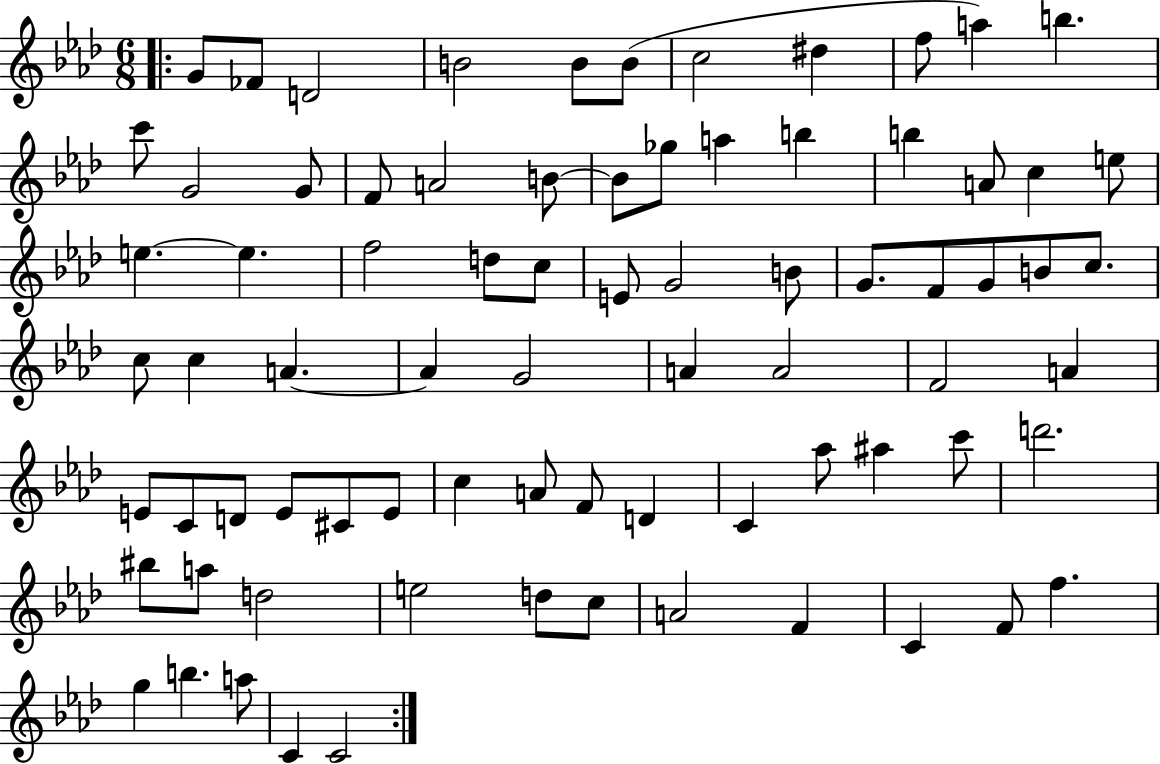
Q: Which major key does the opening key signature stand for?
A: Ab major